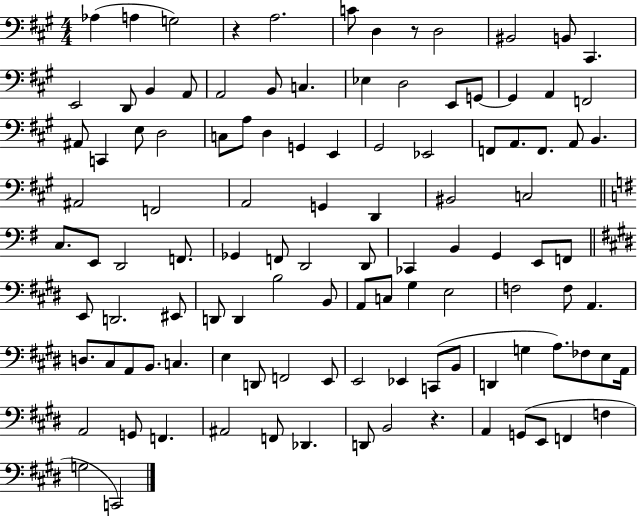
{
  \clef bass
  \numericTimeSignature
  \time 4/4
  \key a \major
  aes4( a4 g2) | r4 a2. | c'8 d4 r8 d2 | bis,2 b,8 cis,4. | \break e,2 d,8 b,4 a,8 | a,2 b,8 c4. | ees4 d2 e,8 g,8~ | g,4 a,4 f,2 | \break ais,8 c,4 e8 d2 | c8 a8 d4 g,4 e,4 | gis,2 ees,2 | f,8 a,8. f,8. a,8 b,4. | \break ais,2 f,2 | a,2 g,4 d,4 | bis,2 c2 | \bar "||" \break \key e \minor c8. e,8 d,2 f,8. | ges,4 f,8 d,2 d,8 | ces,4 b,4 g,4 e,8 f,8 | \bar "||" \break \key e \major e,8 d,2. eis,8 | d,8 d,4 b2 b,8 | a,8 c8 gis4 e2 | f2 f8 a,4. | \break d8. cis8 a,8 b,8. c4. | e4 d,8 f,2 e,8 | e,2 ees,4 c,8( b,8 | d,4 g4 a8.) fes8 e8 a,16 | \break a,2 g,8 f,4. | ais,2 f,8 des,4. | d,8 b,2 r4. | a,4 g,8( e,8 f,4 f4 | \break g2 c,2) | \bar "|."
}